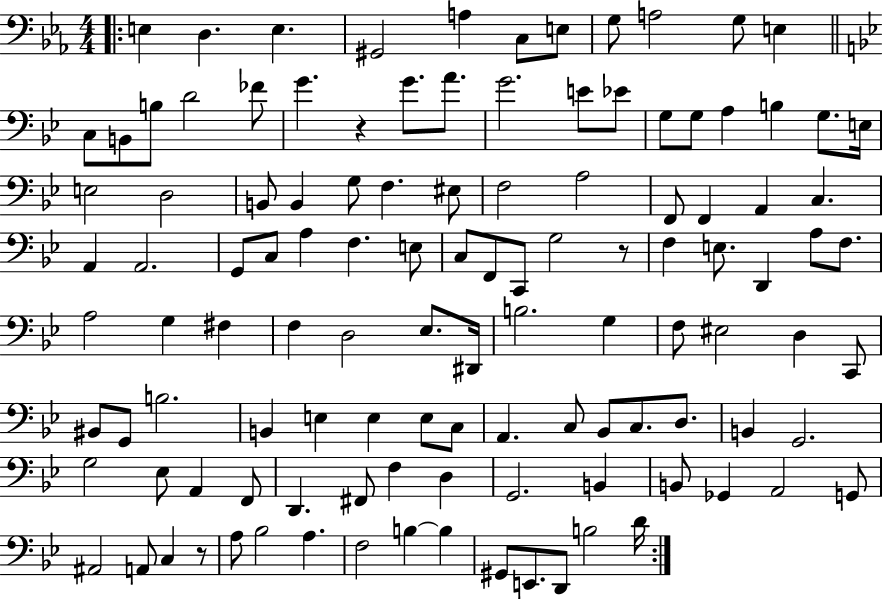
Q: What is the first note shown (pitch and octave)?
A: E3